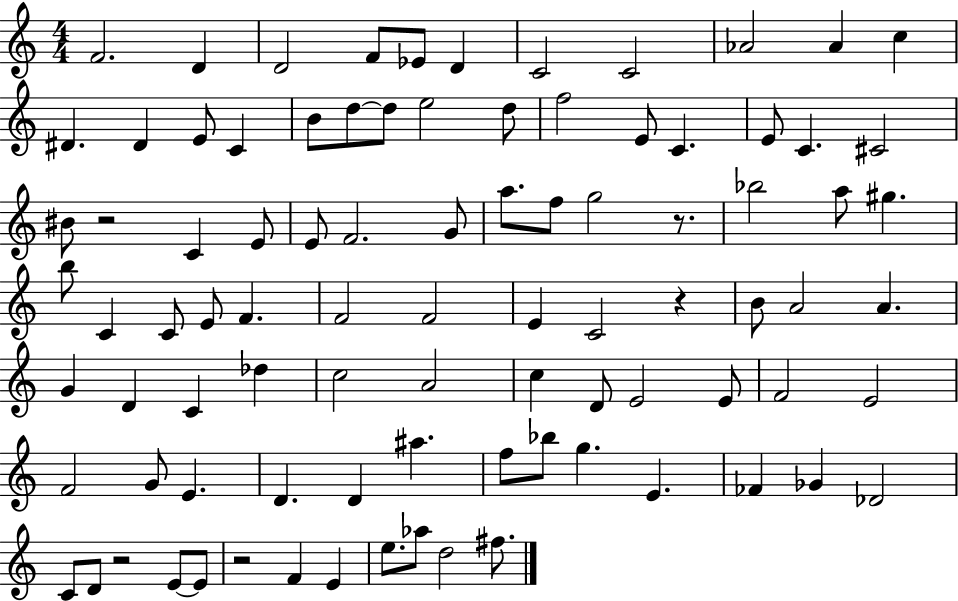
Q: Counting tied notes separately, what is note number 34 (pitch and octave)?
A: F5